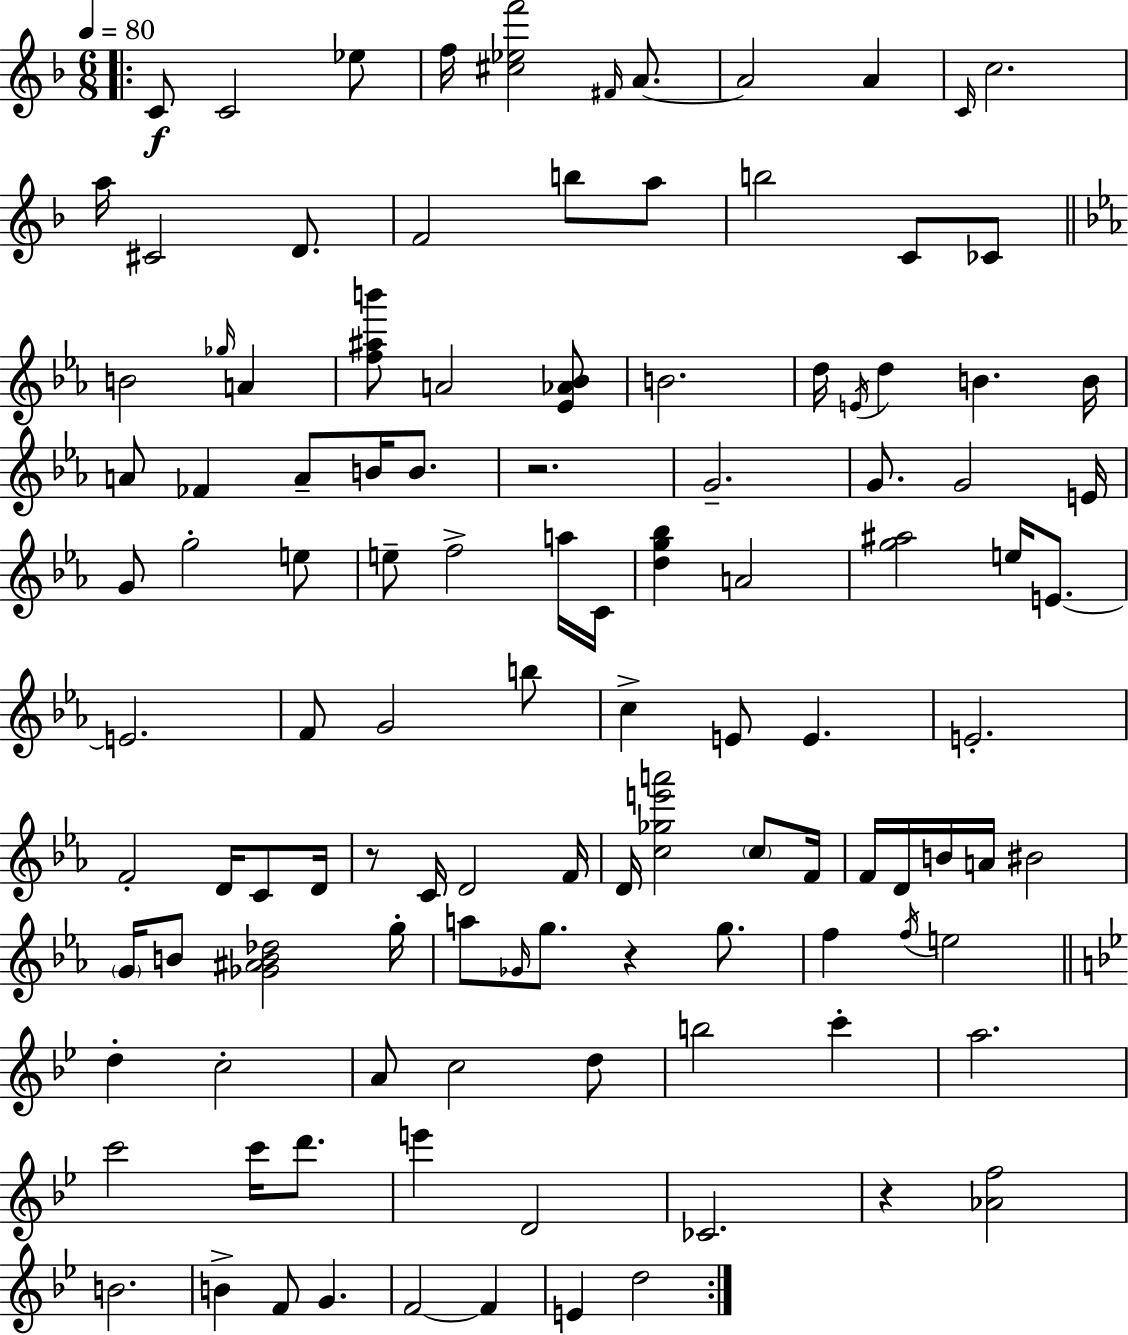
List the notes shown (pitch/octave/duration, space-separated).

C4/e C4/h Eb5/e F5/s [C#5,Eb5,F6]/h {F#4/s} A4/e. A4/h A4/q {C4/s} C5/h. A5/s C#4/h D4/e. F4/h B5/e A5/e B5/h C4/e Cb4/e B4/h {Gb5/s} A4/q [F5,A#5,B6]/e A4/h [Eb4,Ab4,Bb4]/e B4/h. D5/s {E4/s} D5/q B4/q. B4/s A4/e Fb4/q A4/e B4/s B4/e. R/h. G4/h. G4/e. G4/h E4/s G4/e G5/h E5/e E5/e F5/h A5/s C4/s [D5,G5,Bb5]/q A4/h [G5,A#5]/h E5/s E4/e. E4/h. F4/e G4/h B5/e C5/q E4/e E4/q. E4/h. F4/h D4/s C4/e D4/s R/e C4/s D4/h F4/s D4/s [C5,Gb5,E6,A6]/h C5/e F4/s F4/s D4/s B4/s A4/s B#4/h G4/s B4/e [Gb4,A#4,B4,Db5]/h G5/s A5/e {Gb4/s} G5/e. R/q G5/e. F5/q {F5/s} E5/h D5/q C5/h A4/e C5/h D5/e B5/h C6/q A5/h. C6/h C6/s D6/e. E6/q D4/h Cb4/h. R/q [Ab4,F5]/h B4/h. B4/q F4/e G4/q. F4/h F4/q E4/q D5/h